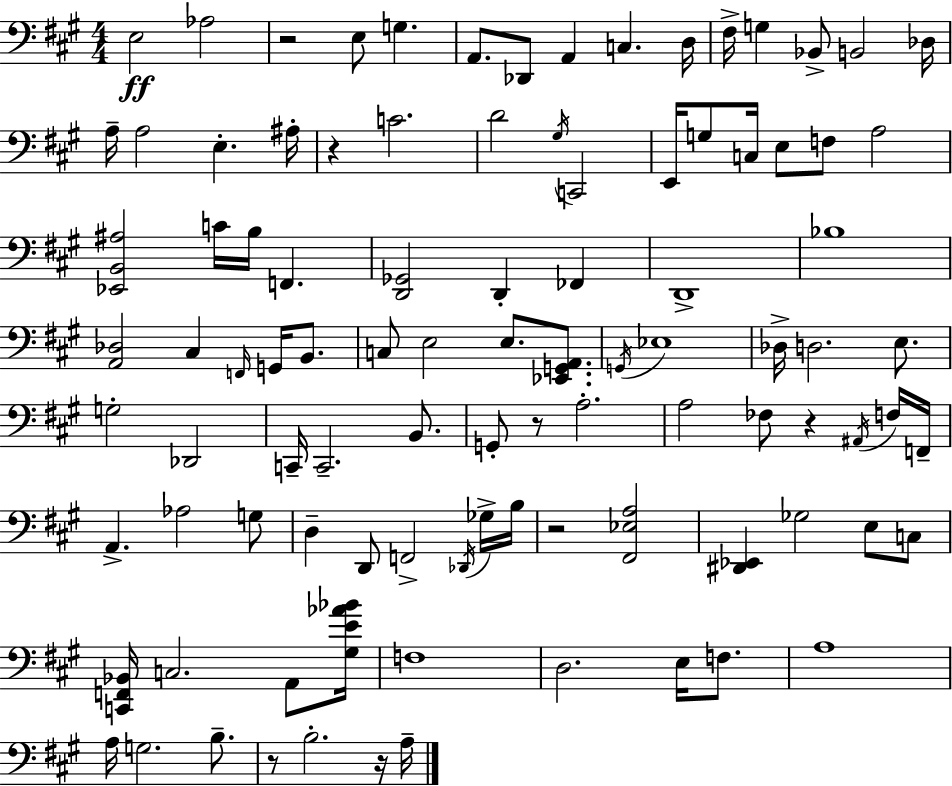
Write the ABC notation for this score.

X:1
T:
M:4/4
L:1/8
K:A clef=bass
!ff!E,4 _A,4 | z4 E, =G,3 | A,,3/2 _D,, A,,2 =C,3 =D,/2 | !accent!F,/2 =G,2 !accent!_B,, =B,,4 _D,/2 |
!tenuto!A,/2 A,4 .E,3 .^A,/2 | z2 =C6 | D4 {/G,/2} =C,,4 | E,,/2 =G, =C,/2 E, =F, A,4 |
[_E,,B,,^A,]4 =C/2 B,/2 =F,,3 | [D,,_G,,]4 .D,,2 _F,,2 | !accent!D,,8 | _B,8 |
[A,,_D,]4 C,2 {=F,,/2} =G,,/2 B,,3/2 | =C, E,4 E,3/2 [_E,,=G,,A,,]3/2 | {/=G,,/2} _E,8 | !accent!_D,/2 =D,6 E,3/2 |
.=G,4 _D,,4 | !tenuto!=C,,/2 !tenuto!=C,,6 B,,3/2 | .=G,, z .A,6 | A,4 _F, z2 {/^A,,/2} =F,/2 !tenuto!=F,,/2 |
!accent!A,,3 _A,4 =G, | !tenuto!D,2 D,, !accent!=F,,4 {/_D,,/2} !accent!_G,/2 B,/2 | z4 [F,,_E,A,]4 | [^D,,_E,,]2 _G,4 =E, =C, |
[=C,,=F,,_B,,]/2 =C,6 A,, [G,E_A_B]/2 | =F,8 | D,6 E,/2 =F,3/2 | A,8 |
A,/2 =G,6 !tenuto!B,3/2 | z .B,6 z/2 !tenuto!A,/2 |]